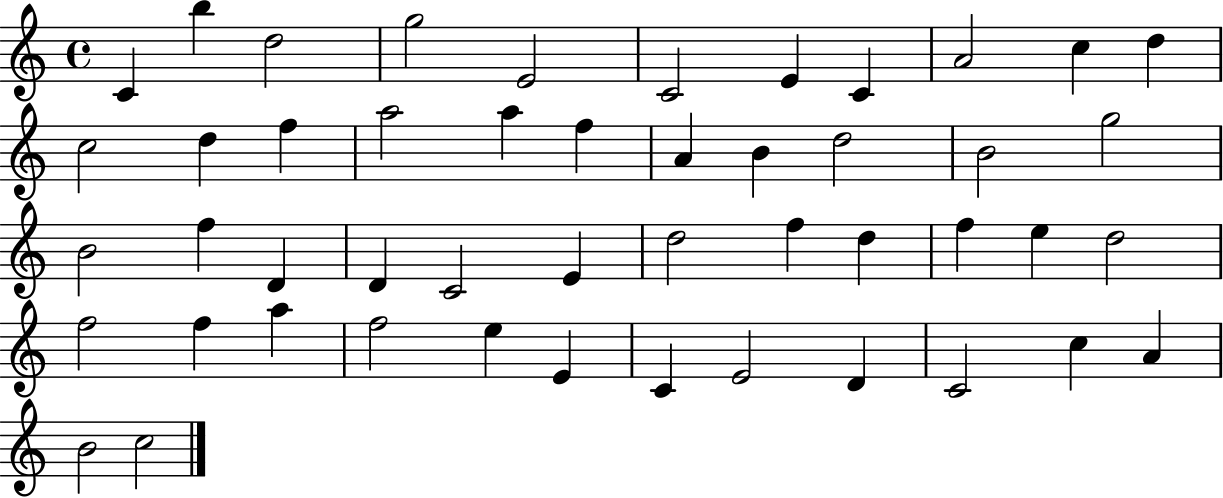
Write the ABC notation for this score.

X:1
T:
M:C
L:1/8
K:C
C2 b2 d4 | g4 E4 | C4 E2 C2 | A4 c2 d2 |
c4 d2 f2 | a4 a2 f2 | A2 B2 d4 | B4 g4 |
B4 f2 D2 | D2 C4 E2 | d4 f2 d2 | f2 e2 d4 |
f4 f2 a2 | f4 e2 E2 | C2 E4 D2 | C4 c2 A2 |
B4 c4 |]